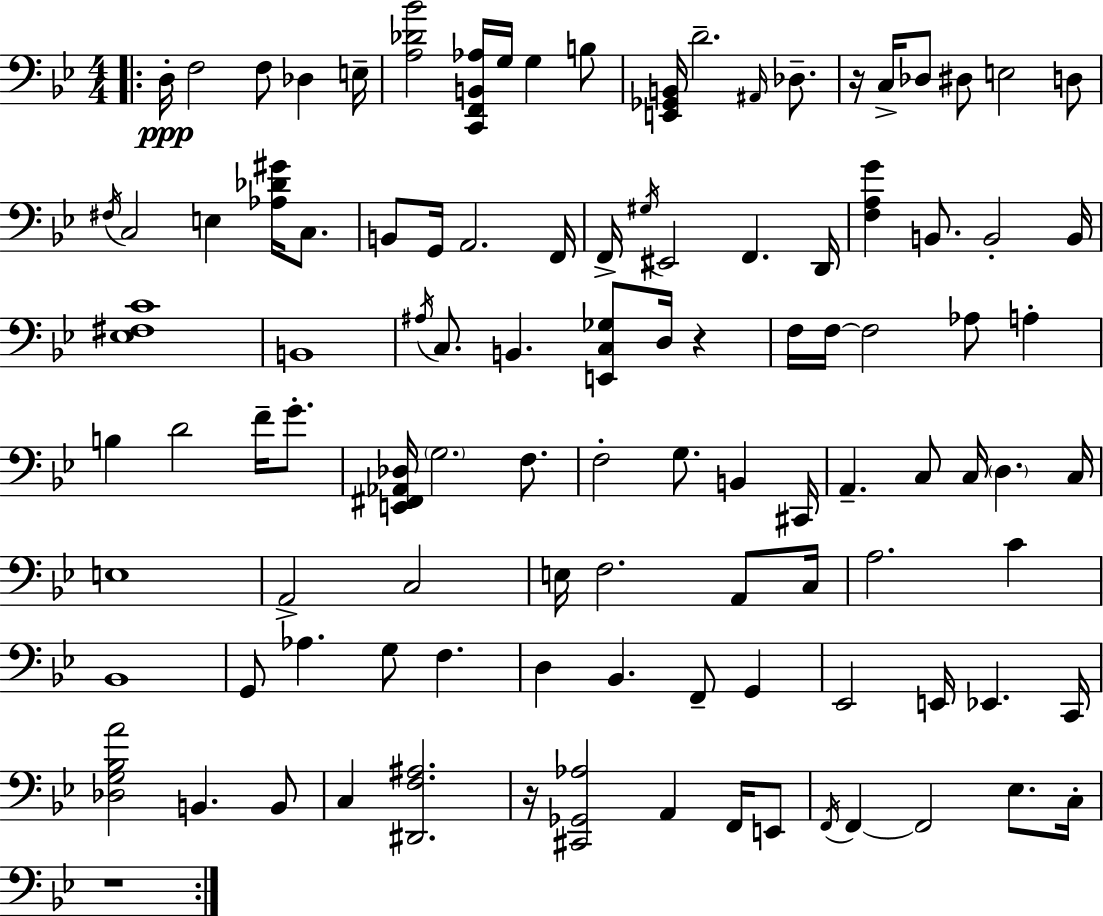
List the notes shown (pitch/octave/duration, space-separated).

D3/s F3/h F3/e Db3/q E3/s [A3,Db4,Bb4]/h [C2,F2,B2,Ab3]/s G3/s G3/q B3/e [E2,Gb2,B2]/s D4/h. {A#2/s} Db3/e. R/s C3/s Db3/e D#3/e E3/h D3/e {F#3/s} C3/h E3/q [Ab3,Db4,G#4]/s C3/e. B2/e G2/s A2/h. F2/s F2/s {G#3/s} E#2/h F2/q. D2/s [F3,A3,G4]/q B2/e. B2/h B2/s [Eb3,F#3,C4]/w B2/w {A#3/s} C3/e. B2/q. [E2,C3,Gb3]/e D3/s R/q F3/s F3/s F3/h Ab3/e A3/q B3/q D4/h F4/s G4/e. [E2,F#2,Ab2,Db3]/s G3/h. F3/e. F3/h G3/e. B2/q C#2/s A2/q. C3/e C3/s D3/q. C3/s E3/w A2/h C3/h E3/s F3/h. A2/e C3/s A3/h. C4/q Bb2/w G2/e Ab3/q. G3/e F3/q. D3/q Bb2/q. F2/e G2/q Eb2/h E2/s Eb2/q. C2/s [Db3,G3,Bb3,A4]/h B2/q. B2/e C3/q [D#2,F3,A#3]/h. R/s [C#2,Gb2,Ab3]/h A2/q F2/s E2/e {F2/s} F2/q F2/h Eb3/e. C3/s R/w